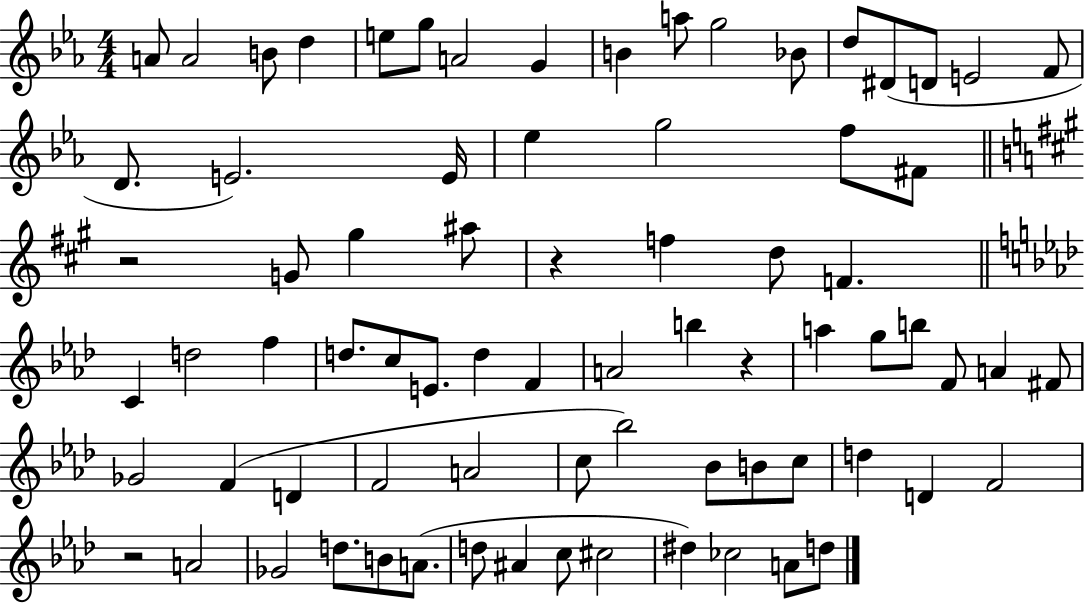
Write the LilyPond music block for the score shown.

{
  \clef treble
  \numericTimeSignature
  \time 4/4
  \key ees \major
  a'8 a'2 b'8 d''4 | e''8 g''8 a'2 g'4 | b'4 a''8 g''2 bes'8 | d''8 dis'8( d'8 e'2 f'8 | \break d'8. e'2.) e'16 | ees''4 g''2 f''8 fis'8 | \bar "||" \break \key a \major r2 g'8 gis''4 ais''8 | r4 f''4 d''8 f'4. | \bar "||" \break \key aes \major c'4 d''2 f''4 | d''8. c''8 e'8. d''4 f'4 | a'2 b''4 r4 | a''4 g''8 b''8 f'8 a'4 fis'8 | \break ges'2 f'4( d'4 | f'2 a'2 | c''8 bes''2) bes'8 b'8 c''8 | d''4 d'4 f'2 | \break r2 a'2 | ges'2 d''8. b'8 a'8.( | d''8 ais'4 c''8 cis''2 | dis''4) ces''2 a'8 d''8 | \break \bar "|."
}